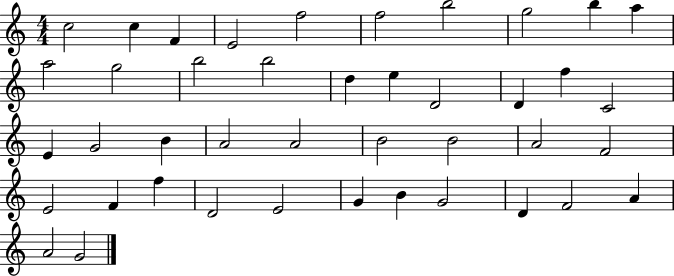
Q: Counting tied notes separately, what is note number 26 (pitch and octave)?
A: B4